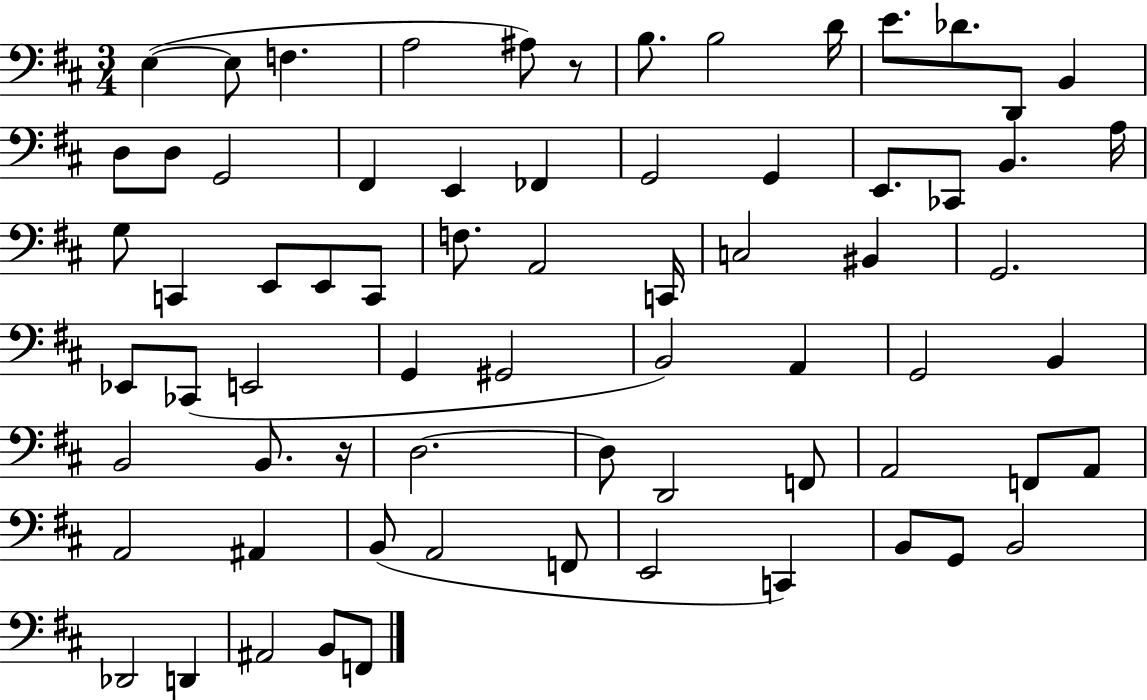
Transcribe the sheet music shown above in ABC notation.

X:1
T:
M:3/4
L:1/8
K:D clef=bass
(E,2- E, =F,3 | A,4 ^A,) z | B,3/2 B,4 D/2 | E3/2 _D3/2 =D,, B,,2 |
D, D, G,,4 | F,,2 E,,2 _F,,2 | G,,4 G,,2 | E,,3/2 _C,, B,,3 A,/2 |
G, =C,,2 E,, E,, =C,, | =F,3/2 A,,4 =C,,/2 | =C,4 ^B,,2 | G,,6 |
_E,, (_C,, =E,,4 | G,,2 ^G,,4 | B,,4) A,,2 | G,,4 B,,2 |
B,,4 B,,3/2 z/2 | D,6- | D, D,,4 =F,, | A,,4 =F,, A,, |
A,,4 ^A,,2 | (B,, A,,4 =F,, | E,,4 =C,,2) | B,, G,, B,,4 |
_D,,4 =D,,2 | ^A,,4 B,, =F,, |]